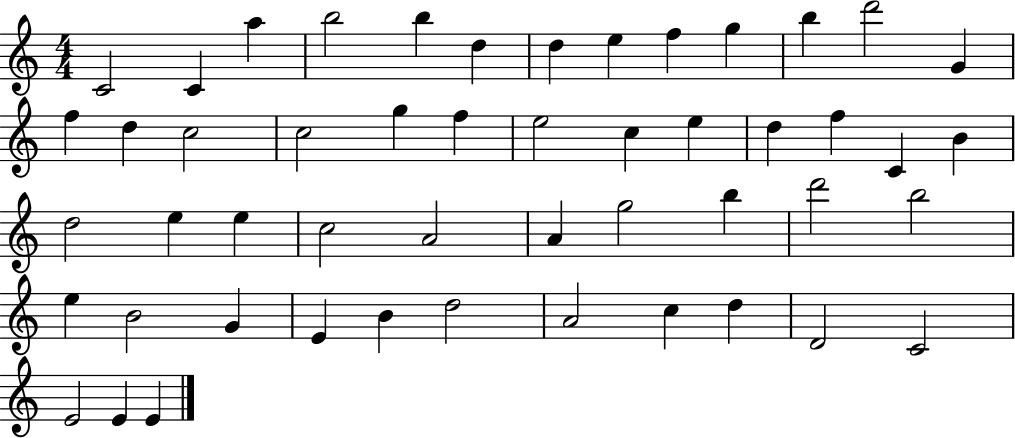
C4/h C4/q A5/q B5/h B5/q D5/q D5/q E5/q F5/q G5/q B5/q D6/h G4/q F5/q D5/q C5/h C5/h G5/q F5/q E5/h C5/q E5/q D5/q F5/q C4/q B4/q D5/h E5/q E5/q C5/h A4/h A4/q G5/h B5/q D6/h B5/h E5/q B4/h G4/q E4/q B4/q D5/h A4/h C5/q D5/q D4/h C4/h E4/h E4/q E4/q